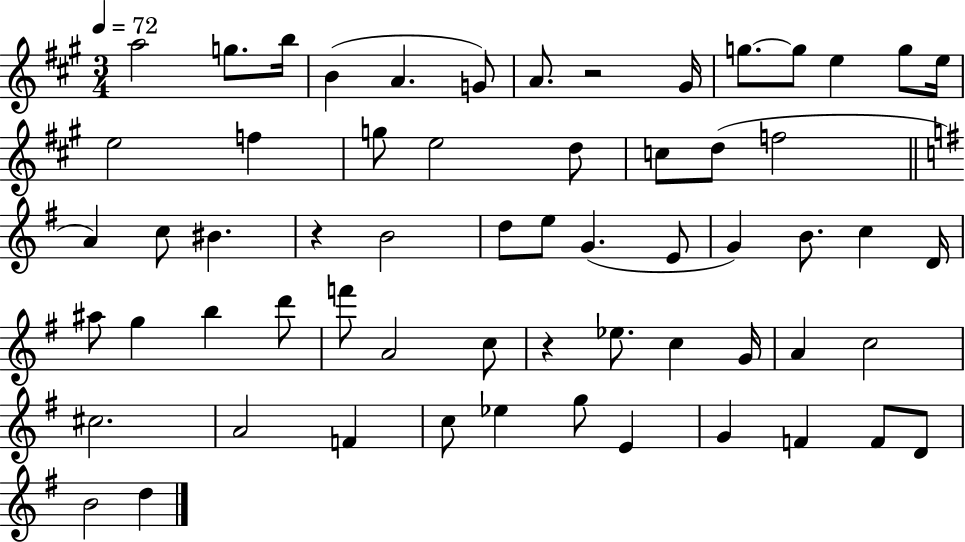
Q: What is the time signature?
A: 3/4